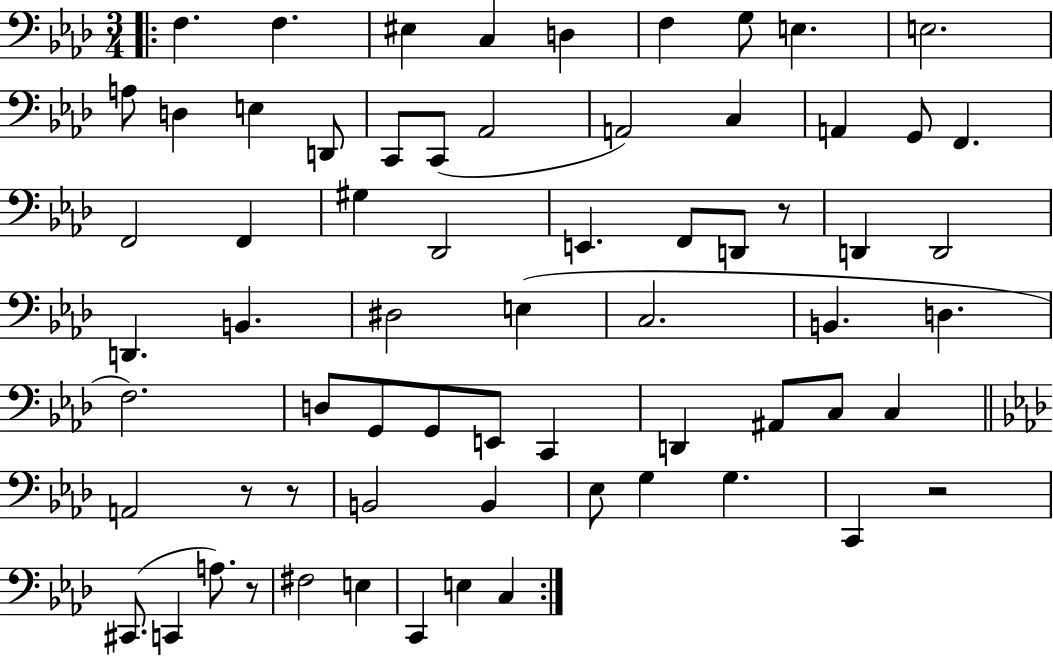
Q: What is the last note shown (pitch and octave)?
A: C3